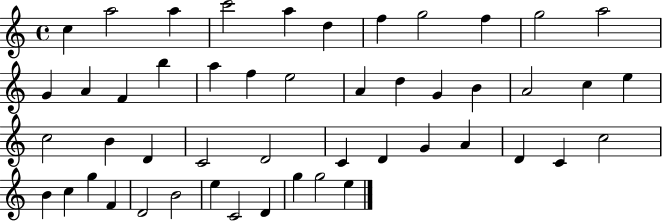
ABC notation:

X:1
T:
M:C
L:1/8
K:C
c2 a4 a2 | c'4 a2 d2 | f2 g4 f2 | g4 a4 |
G2 A2 F2 b2 | a2 f2 e4 | A2 d2 G2 B2 | A4 c2 e2 |
c4 B2 D2 | C4 D4 | C2 D2 G2 A2 | D2 C2 c4 |
B2 c2 g2 F2 | D4 B4 | e2 C4 D2 | g2 g4 e2 |]